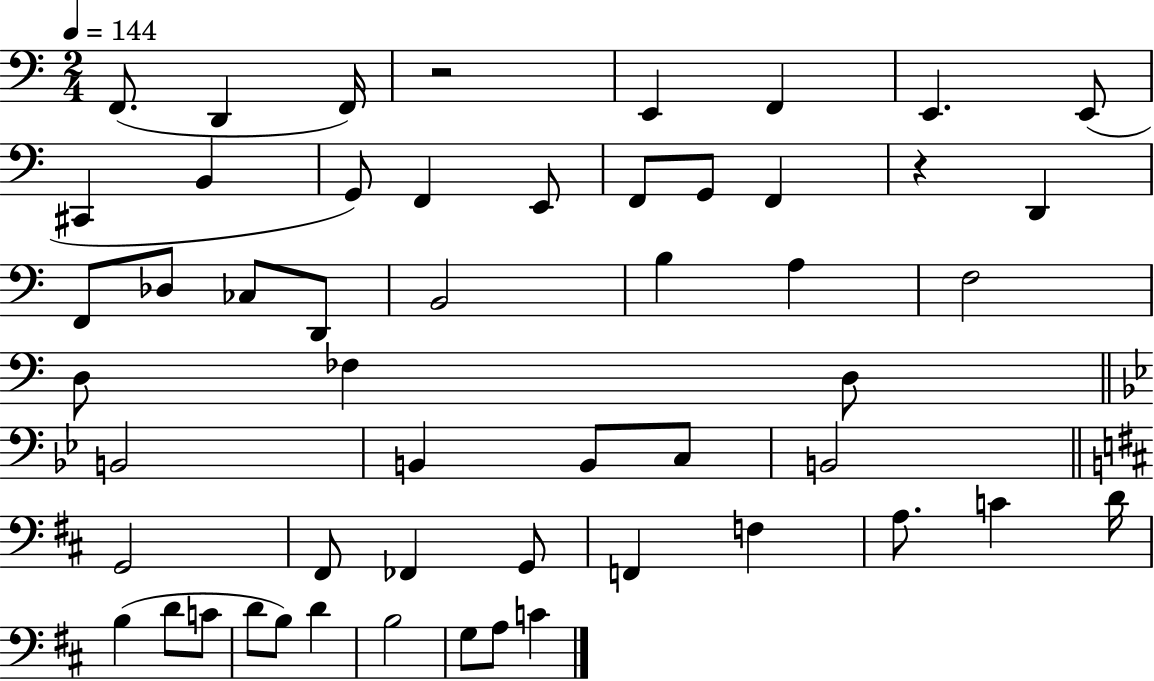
X:1
T:
M:2/4
L:1/8
Q:1/4=144
K:C clef=bass
(F,,3/2 D,,2 F,,/2) | z4 | E,,2 F,,2 | E,,3 (E,, |
^C,,2 B,,2 | G,,) F,,2 E,, | F,, G,, F,,2 | z2 D,,2 |
F,, _D, _C, =D,, | B,,4 | B,2 A,2 | F,4 |
D, _F,2 D, ||
K:Gm clef=bass
=B,,4 | =B,,2 =B,, C, | =B,,4 ||
K:Bm clef=bass
G,,4 | F,, _F,,2 G,, | =F,,2 =F,2 | A,3/2 =C2 D/2 |
(B,2 D =C | D B,) D2 | B,4 | G, A, =C2 |]